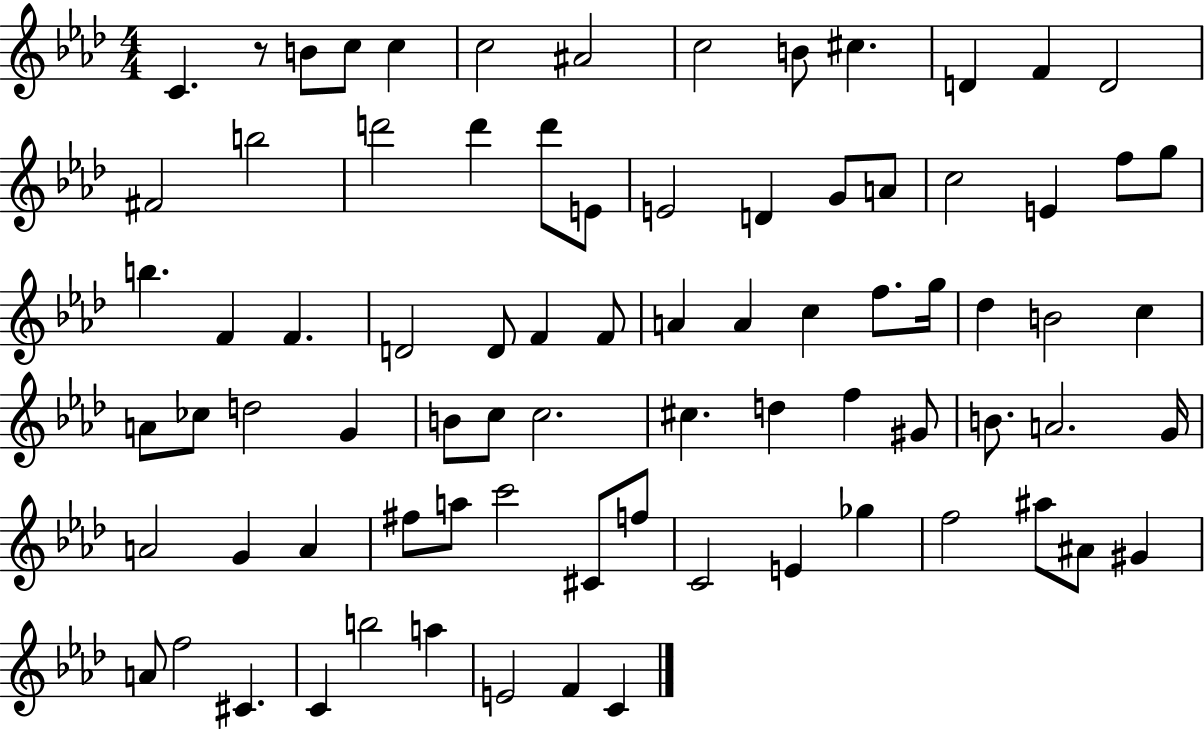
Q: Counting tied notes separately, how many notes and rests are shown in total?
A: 80